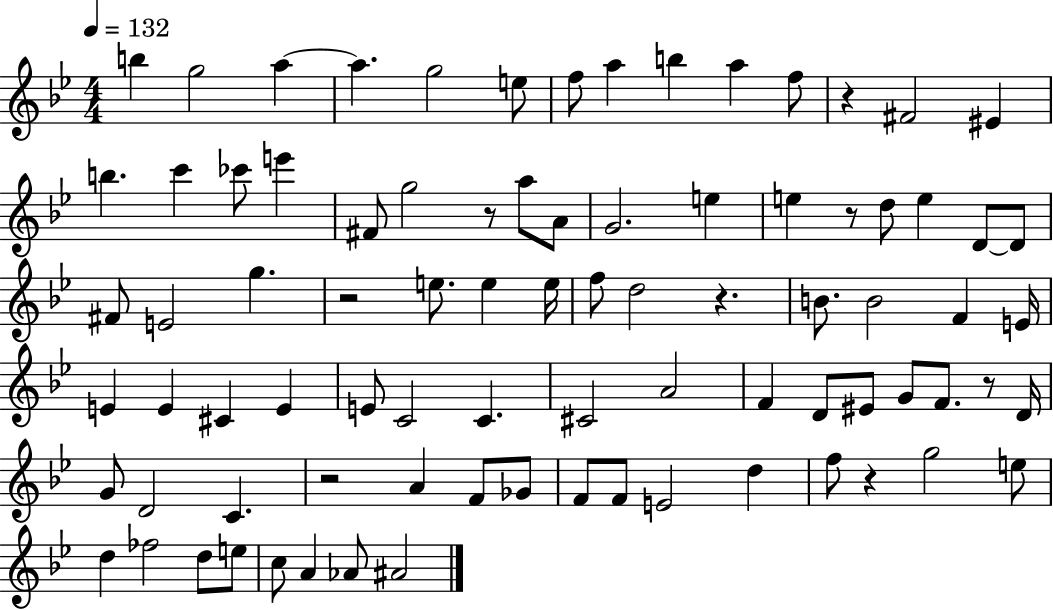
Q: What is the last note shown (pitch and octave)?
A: A#4